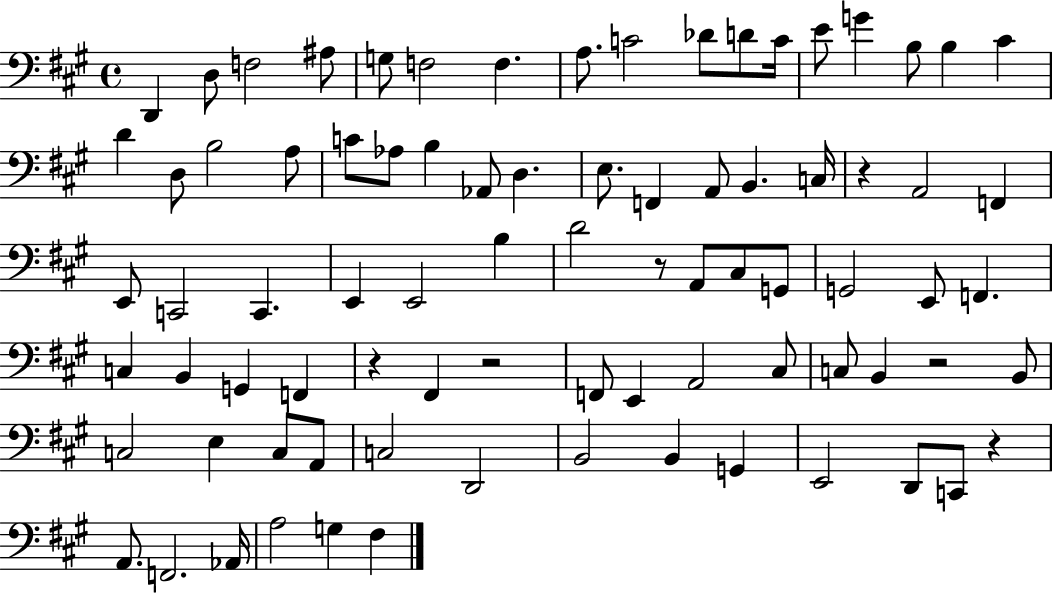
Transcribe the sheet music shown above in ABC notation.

X:1
T:
M:C
L:1/8
K:A clef=bass
D,,2 D, =F,4 ^A, | =G, =F,4 =F,3 | A,3/2 =C4 _D =D =C/2 | E =G2 B, B,2 C2 |
D2 D, B,4 A, | =C _A, B,2 _A,, D,3 | E,3/2 =F,,2 A,, B,,3 =C,/2 | z2 A,,4 =F,,2 |
E,, =C,,4 =C,,3 | E,,2 E,,4 B,2 | D4 z A,, C, =G,, | =G,,4 E,, =F,,3 |
=C,2 B,,2 =G,,2 =F,,2 | z2 F,,2 z4 | =F,, E,,2 A,,4 C, | =C, B,,2 z4 B,, |
=C,4 E,2 =C, A,, | =C,4 D,,4 | B,,4 B,,2 =G,,2 | E,,4 D,, =C,, z2 |
A,,3/2 =F,,6 _A,,/2 | A,4 =G,2 F,2 |]